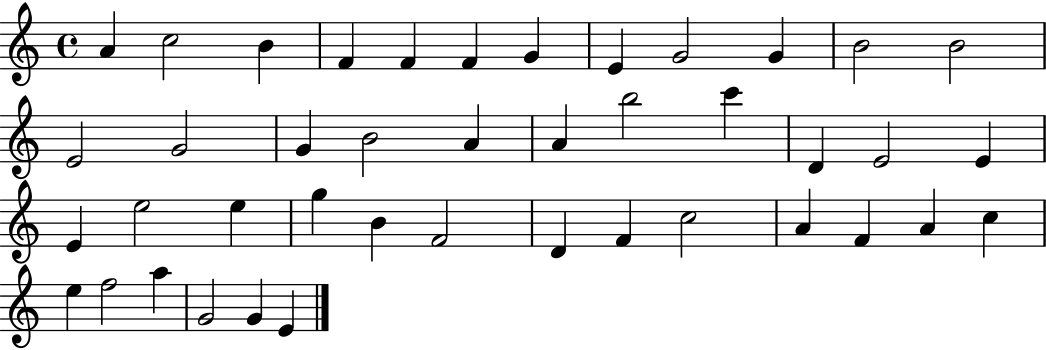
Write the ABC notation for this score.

X:1
T:
M:C
L:1/8
K:C
A2 c4 B2 | F2 F2 F2 G2 | E2 G4 G2 | B4 B4 |
E4 G4 | G2 B4 A2 | A2 b4 c'2 | D2 E4 E2 |
E2 e4 e2 | g2 B2 F4 | D2 F2 c4 | A2 F2 A2 c2 |
e2 f4 a2 | G4 G2 E2 |]